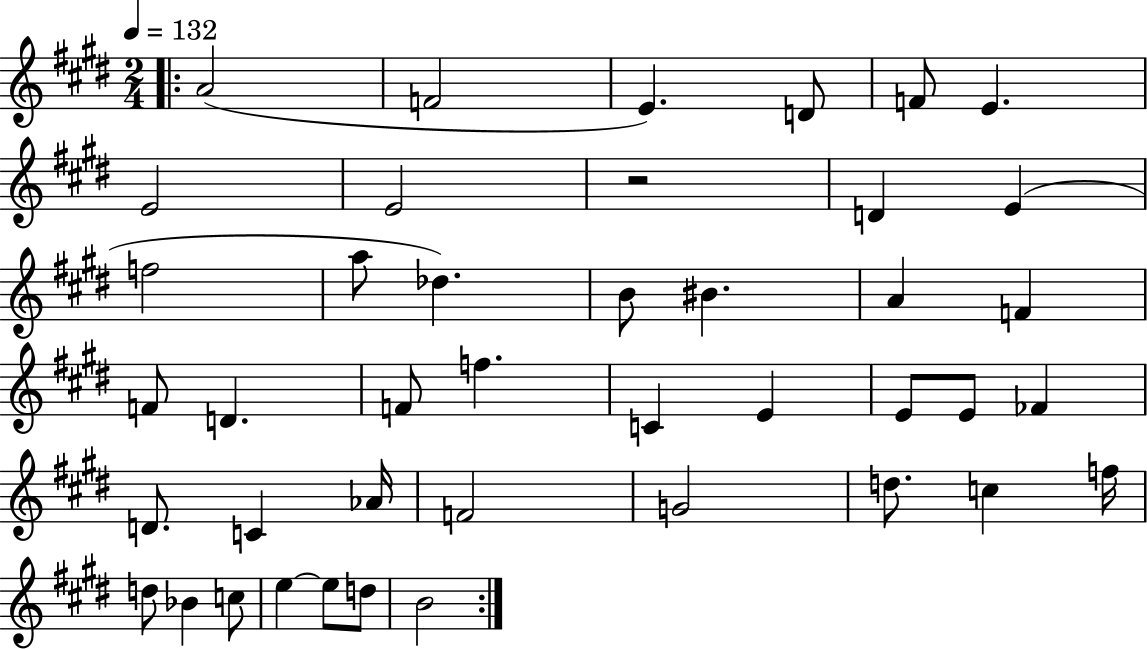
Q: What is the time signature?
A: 2/4